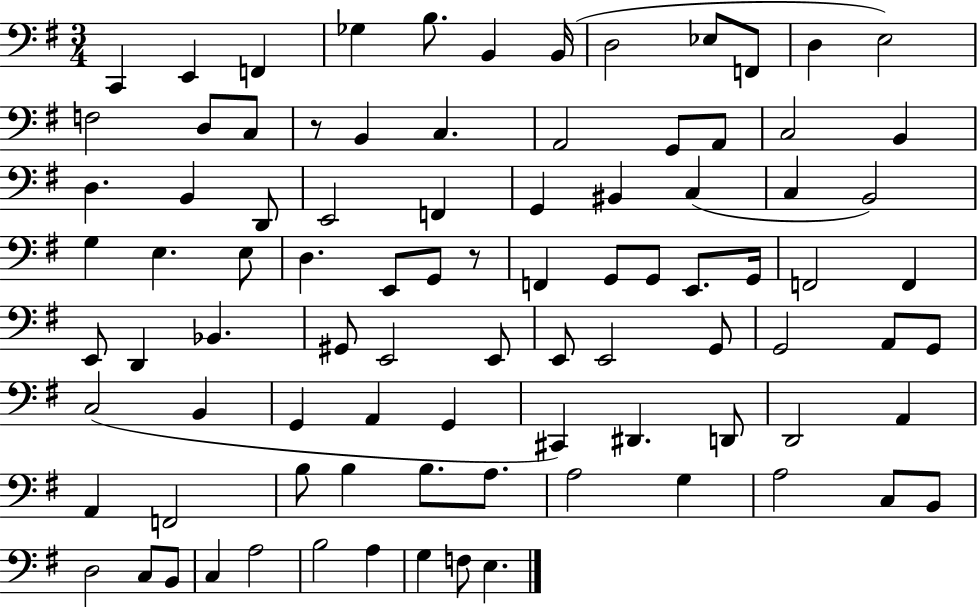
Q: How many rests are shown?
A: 2